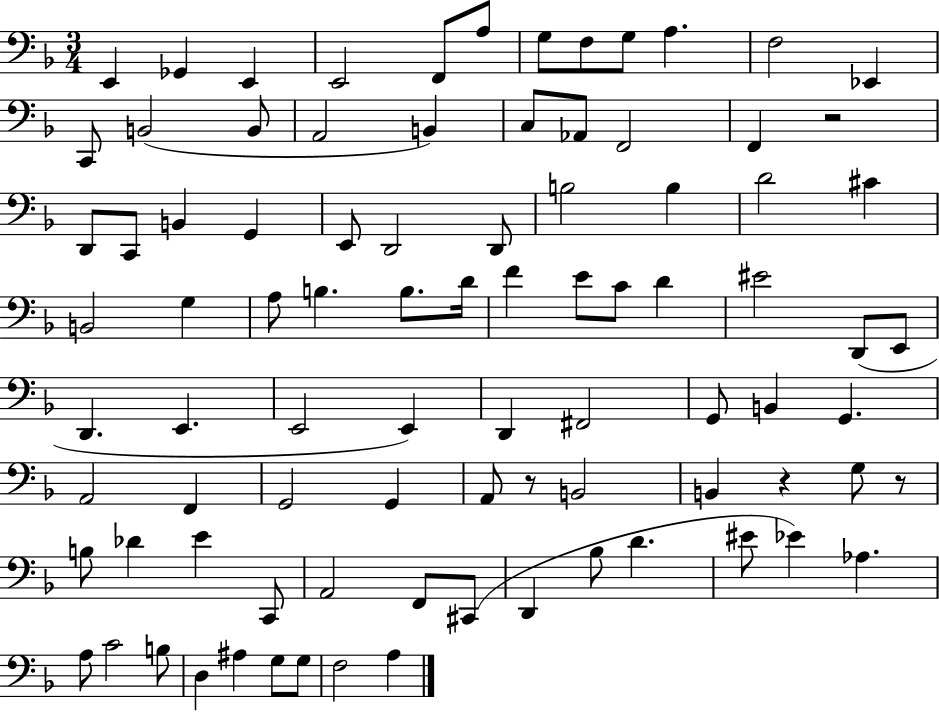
E2/q Gb2/q E2/q E2/h F2/e A3/e G3/e F3/e G3/e A3/q. F3/h Eb2/q C2/e B2/h B2/e A2/h B2/q C3/e Ab2/e F2/h F2/q R/h D2/e C2/e B2/q G2/q E2/e D2/h D2/e B3/h B3/q D4/h C#4/q B2/h G3/q A3/e B3/q. B3/e. D4/s F4/q E4/e C4/e D4/q E#4/h D2/e E2/e D2/q. E2/q. E2/h E2/q D2/q F#2/h G2/e B2/q G2/q. A2/h F2/q G2/h G2/q A2/e R/e B2/h B2/q R/q G3/e R/e B3/e Db4/q E4/q C2/e A2/h F2/e C#2/e D2/q Bb3/e D4/q. E#4/e Eb4/q Ab3/q. A3/e C4/h B3/e D3/q A#3/q G3/e G3/e F3/h A3/q